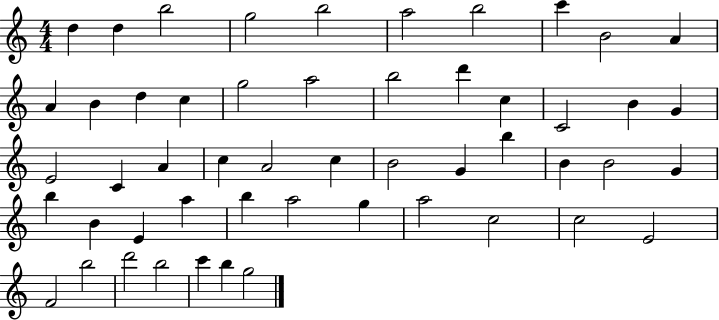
{
  \clef treble
  \numericTimeSignature
  \time 4/4
  \key c \major
  d''4 d''4 b''2 | g''2 b''2 | a''2 b''2 | c'''4 b'2 a'4 | \break a'4 b'4 d''4 c''4 | g''2 a''2 | b''2 d'''4 c''4 | c'2 b'4 g'4 | \break e'2 c'4 a'4 | c''4 a'2 c''4 | b'2 g'4 b''4 | b'4 b'2 g'4 | \break b''4 b'4 e'4 a''4 | b''4 a''2 g''4 | a''2 c''2 | c''2 e'2 | \break f'2 b''2 | d'''2 b''2 | c'''4 b''4 g''2 | \bar "|."
}